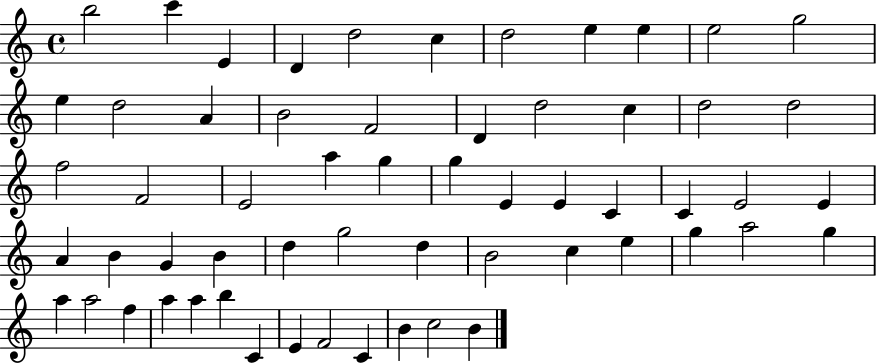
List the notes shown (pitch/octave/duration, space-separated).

B5/h C6/q E4/q D4/q D5/h C5/q D5/h E5/q E5/q E5/h G5/h E5/q D5/h A4/q B4/h F4/h D4/q D5/h C5/q D5/h D5/h F5/h F4/h E4/h A5/q G5/q G5/q E4/q E4/q C4/q C4/q E4/h E4/q A4/q B4/q G4/q B4/q D5/q G5/h D5/q B4/h C5/q E5/q G5/q A5/h G5/q A5/q A5/h F5/q A5/q A5/q B5/q C4/q E4/q F4/h C4/q B4/q C5/h B4/q